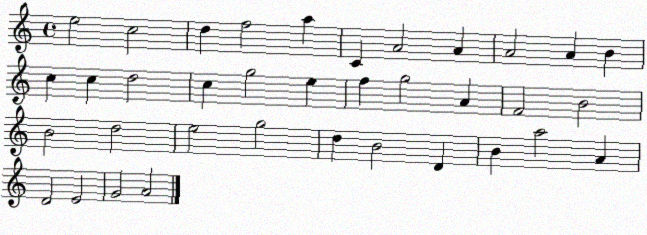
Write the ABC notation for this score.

X:1
T:
M:C
L:1/8
K:C
e4 c4 | d2 f4 a2 | C2 A4 A2 | A4 A2 B2 |
c2 c2 d4 | c2 g4 e2 | f2 g4 A2 | F4 B4 |
B4 d4 | e4 g4 | d2 B4 D2 | B2 a4 A2 |
D4 E4 | G4 A4 |]